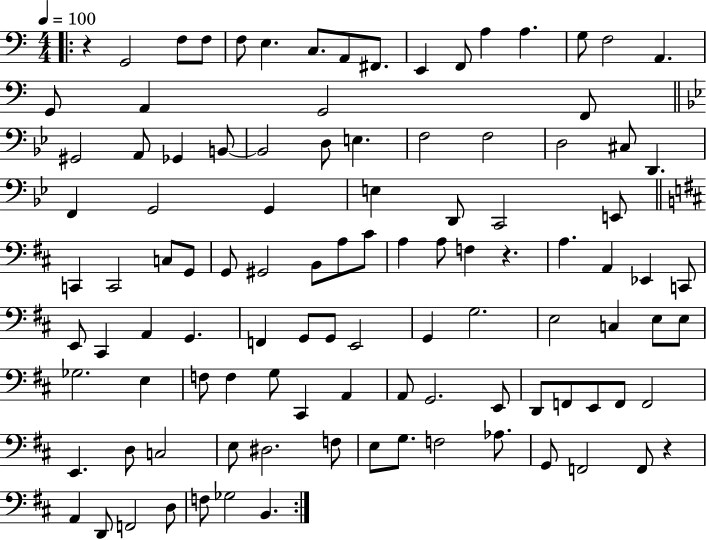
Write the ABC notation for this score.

X:1
T:
M:4/4
L:1/8
Q:1/4=100
K:C clef=bass
|: z2 G,,4 F, F, | F, E,3 C,3/2 A,, ^F,,3/2 | E,,2 F,, A,2 A,3 | G, F,4 A,,3 |
G,, A,,2 G,,4 F,, ||
K:Bb clef=bass
^G,,4 A,, _G,,2 =B,,- | =B,,4 D, =E,3 | F,4 F,4 | D,4 ^C, D,,3 |
F,,2 G,,4 G,,2 | =E,2 D,, C,,4 =E,, ||
K:Bm clef=bass
=C,,2 =C,,4 =C, G,, | G,, ^G,,4 B,, A, C | A,2 A, =F,2 z3 | A,3 A,,2 _E,,2 =C,, |
E,, C,,2 A,,2 G,,3 | =F,,2 G,, G,, E,,4 | G,,2 G,6 | E,4 =C,2 E, E, |
_G,6 E,2 | =F, =F,2 G, C,,2 A,,2 | A,, G,,6 E,, | D,, =F,, E,, =F,, =F,,4 |
E,,3 D, =C,4 | E, ^D,6 =F, | E, G,3/2 =F,4 _A,3/2 | G,, =F,,4 =F,, z2 |
A,,2 D,, =F,,4 D, | =F, _G,4 B,,3 :|